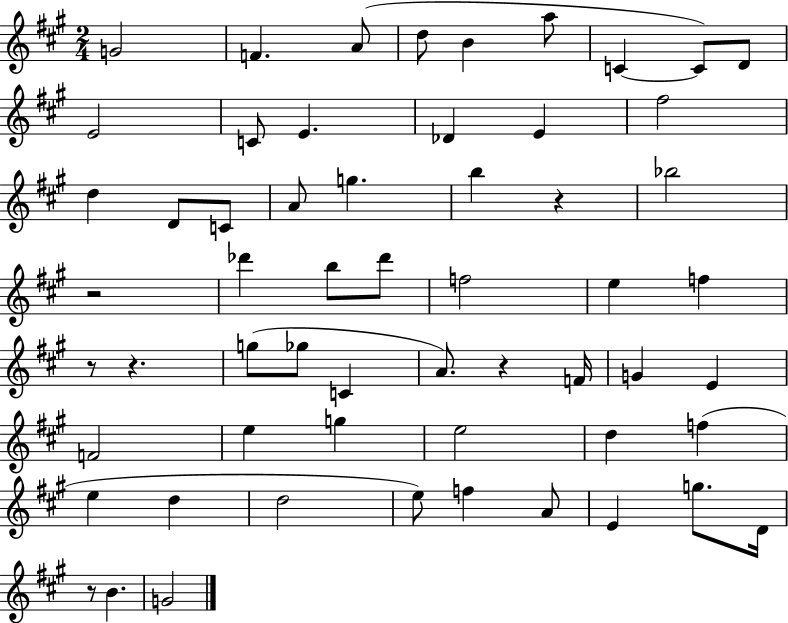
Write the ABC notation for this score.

X:1
T:
M:2/4
L:1/8
K:A
=G4 | =F3 (A | d B2 a | =C2- =C) D |
E4 | =C E3 | _D2 E2 | f4 |
d2 D =C | A =g3 | b2 z2 | _b4 |
z4 | _d'2 b _d' | =f4 | e2 =f2 |
z z3 | (=g _g =C2 | A3/2) z2 =F/2 | =G2 E2 |
=F4 | e2 =g2 | e4 | d2 (=f2 |
e2 d2 | d4 | e) =f2 A | E2 =g3/2 D/2 |
z B3 | =G4 |]